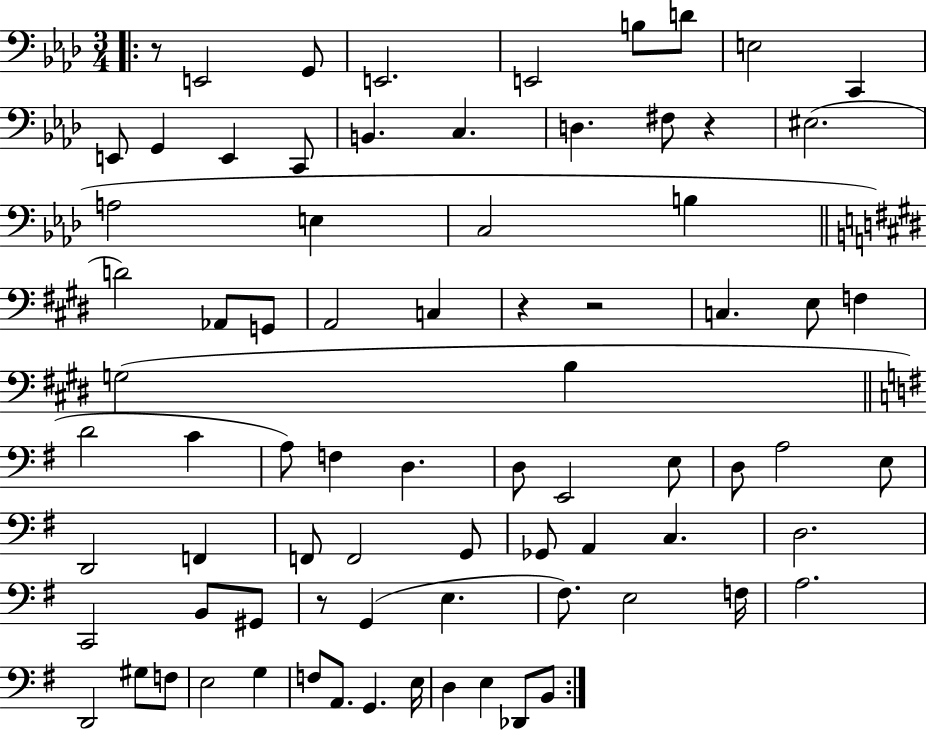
X:1
T:
M:3/4
L:1/8
K:Ab clef=bass
|: z =E,,4 G,, | =E,,6 | =E,,4 =B, =D | =E,4 C,,2 |
=E,, G,,2 =E,,2 C,, | =B,,3 C,3 | =D,3 ^F, z2 | (^E,6 |
=A,4 =E,2 | C,4 =B,2 ||
K:E clef=bass
=D4) _A,, =G,, | A,,4 =C,2 | z2 z4 | =C,3 E, =F,2 |
(=G,4 B,2 ||
K:G clef=bass
D4 C2 | A,) =F,2 D,3 | D, E,,4 E, | D, A,4 E, |
D,,4 =F,,2 | =F,, =F,,4 G,, | _G,, A,,2 C,3 | D,6 |
C,,4 B,, ^G,, | z (G,,2 E,3 | F,3/2) E,4 =F,/2 | A,6 |
D,,4 ^G, =F, | E,4 G,2 | =F, A,,3/2 G,,3 E,/2 | D,2 E,2 _D,, B,, :|